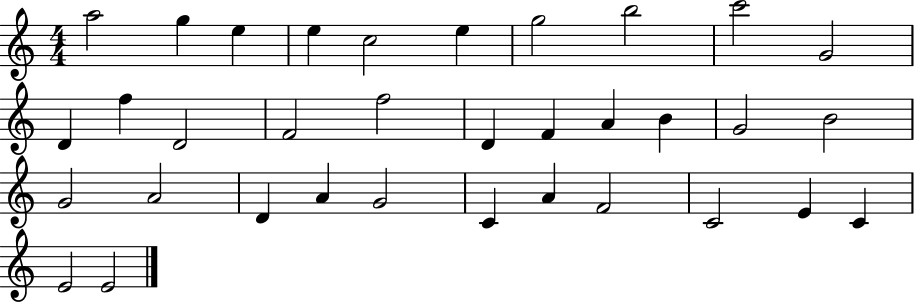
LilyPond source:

{
  \clef treble
  \numericTimeSignature
  \time 4/4
  \key c \major
  a''2 g''4 e''4 | e''4 c''2 e''4 | g''2 b''2 | c'''2 g'2 | \break d'4 f''4 d'2 | f'2 f''2 | d'4 f'4 a'4 b'4 | g'2 b'2 | \break g'2 a'2 | d'4 a'4 g'2 | c'4 a'4 f'2 | c'2 e'4 c'4 | \break e'2 e'2 | \bar "|."
}